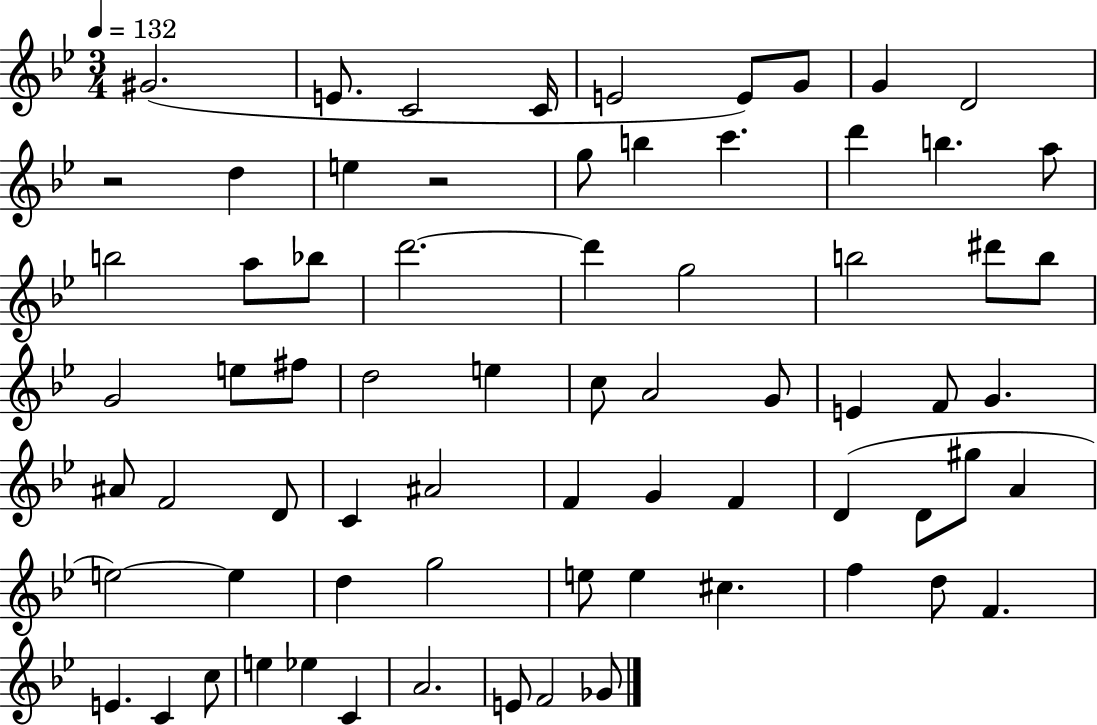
{
  \clef treble
  \numericTimeSignature
  \time 3/4
  \key bes \major
  \tempo 4 = 132
  gis'2.( | e'8. c'2 c'16 | e'2 e'8) g'8 | g'4 d'2 | \break r2 d''4 | e''4 r2 | g''8 b''4 c'''4. | d'''4 b''4. a''8 | \break b''2 a''8 bes''8 | d'''2.~ | d'''4 g''2 | b''2 dis'''8 b''8 | \break g'2 e''8 fis''8 | d''2 e''4 | c''8 a'2 g'8 | e'4 f'8 g'4. | \break ais'8 f'2 d'8 | c'4 ais'2 | f'4 g'4 f'4 | d'4( d'8 gis''8 a'4 | \break e''2~) e''4 | d''4 g''2 | e''8 e''4 cis''4. | f''4 d''8 f'4. | \break e'4. c'4 c''8 | e''4 ees''4 c'4 | a'2. | e'8 f'2 ges'8 | \break \bar "|."
}